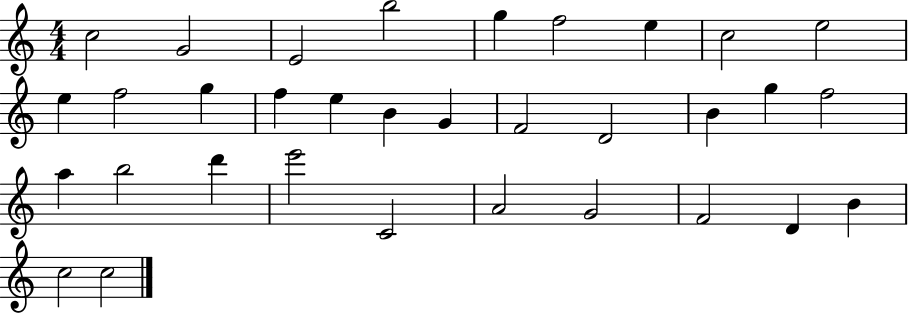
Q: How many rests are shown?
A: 0